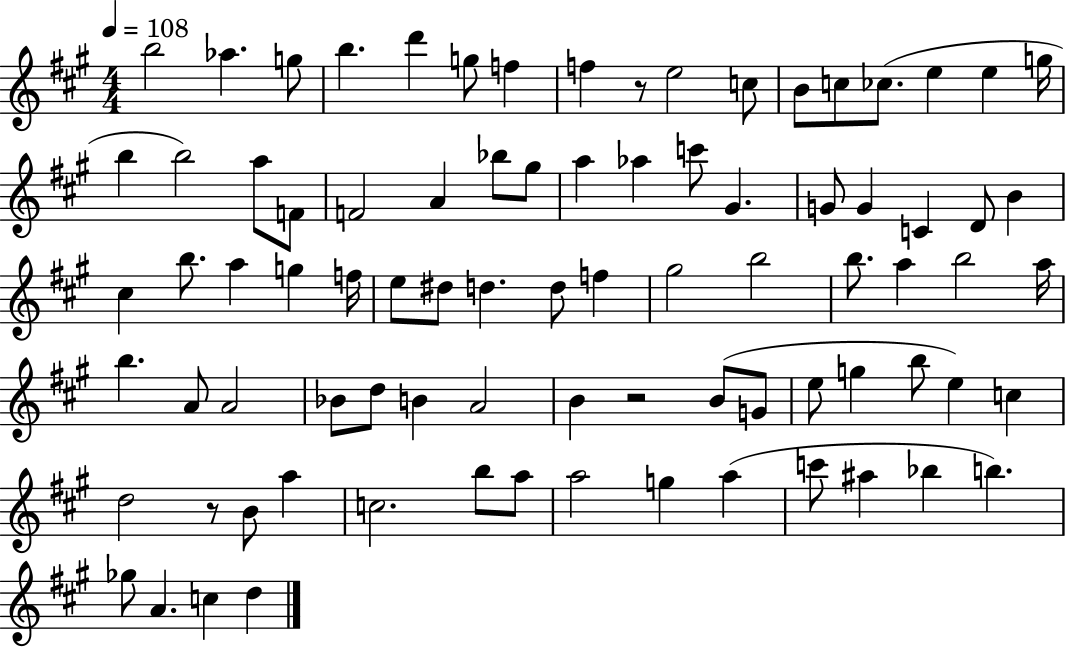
{
  \clef treble
  \numericTimeSignature
  \time 4/4
  \key a \major
  \tempo 4 = 108
  b''2 aes''4. g''8 | b''4. d'''4 g''8 f''4 | f''4 r8 e''2 c''8 | b'8 c''8 ces''8.( e''4 e''4 g''16 | \break b''4 b''2) a''8 f'8 | f'2 a'4 bes''8 gis''8 | a''4 aes''4 c'''8 gis'4. | g'8 g'4 c'4 d'8 b'4 | \break cis''4 b''8. a''4 g''4 f''16 | e''8 dis''8 d''4. d''8 f''4 | gis''2 b''2 | b''8. a''4 b''2 a''16 | \break b''4. a'8 a'2 | bes'8 d''8 b'4 a'2 | b'4 r2 b'8( g'8 | e''8 g''4 b''8 e''4) c''4 | \break d''2 r8 b'8 a''4 | c''2. b''8 a''8 | a''2 g''4 a''4( | c'''8 ais''4 bes''4 b''4.) | \break ges''8 a'4. c''4 d''4 | \bar "|."
}